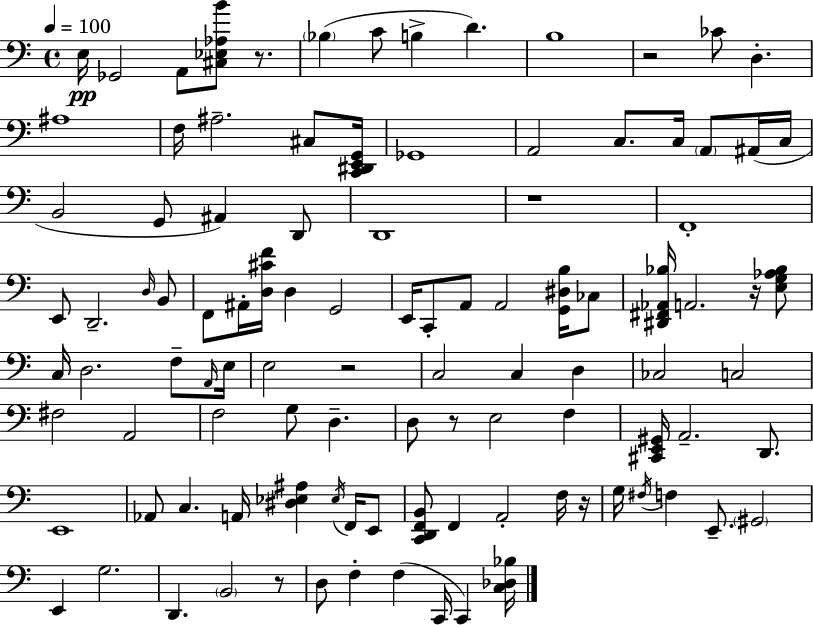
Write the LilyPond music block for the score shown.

{
  \clef bass
  \time 4/4
  \defaultTimeSignature
  \key a \minor
  \tempo 4 = 100
  e16\pp ges,2 a,8 <cis ees aes b'>8 r8. | \parenthesize bes4( c'8 b4-> d'4.) | b1 | r2 ces'8 d4.-. | \break ais1 | f16 ais2.-- cis8 <c, dis, e, g,>16 | ges,1 | a,2 c8. c16 \parenthesize a,8 ais,16( c16 | \break b,2 g,8 ais,4) d,8 | d,1 | r1 | f,1-. | \break e,8 d,2.-- \grace { d16 } b,8 | f,8 ais,16-. <d cis' f'>16 d4 g,2 | e,16 c,8-. a,8 a,2 <g, dis b>16 ces8 | <dis, fis, aes, bes>16 a,2. r16 <e g aes bes>8 | \break c16 d2. f8-- \grace { a,16 } e16 | e2 r2 | c2 c4 d4 | ces2 c2 | \break fis2 a,2 | f2 g8 d4.-- | d8 r8 e2 f4 | <cis, e, gis,>16 a,2.-- d,8. | \break e,1 | aes,8 c4. a,16 <dis ees ais>4 \acciaccatura { ees16 } f,16 e,8 | <c, d, f, b,>8 f,4 a,2-. f16 r16 | g16 \acciaccatura { fis16 } f4 e,8.-- \parenthesize gis,2 | \break e,4 g2. | d,4. \parenthesize b,2 r8 | d8 f4-. f4( c,16 c,4) <c des bes>16 | \bar "|."
}